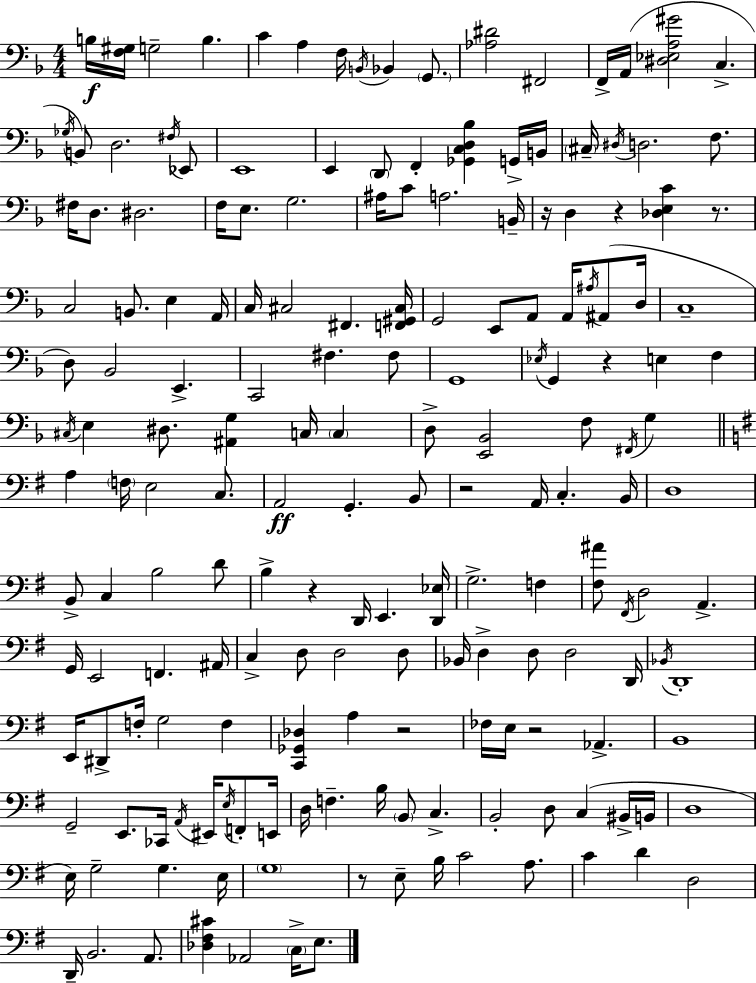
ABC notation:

X:1
T:
M:4/4
L:1/8
K:F clef=bass
!f!=B,/2 [F,^G,]/2 !tenuto!=G,4 =B,3 | C2 A,2 F,/2 {/=B,,/2} _B,,2 G,,3/2 | [_A,^D]4 ^F,,4 | !accent!F,,/2 (A,,/2 [^D,_E,A,^G]4 !accent!C,3 |
{/_G,/2} =B,,) D,6 {/^F,/2} _E,, | E,,8 | E,,2 D,, .F,,2 [_G,,C,D,B,]2 !accent!=G,,/2 =B,,/2 | !tenuto!^C,/2 {/^D,/2} =D,6 F,3/2 |
^F,/2 D,3/2 ^D,6 | F,/2 E,3/2 G,6 | ^A,/2 C =A,6 !tenuto!=B,,/2 | z/2 D,2 z2 [_D,E,C]2 z3/2 |
C,4 =B,,3/2 E,2 A,,/2 | C,/2 ^C,4 ^F,,3 [=F,,^G,,^C,]/2 | G,,4 E,, A,, A,,/2 {/^A,/2} (^A,, D,/2 | !tenuto!C,8 |
D,) B,,4 !accent!E,,3 | C,,4 ^F,3 ^F, | G,,8 | {/_E,/2} G,,2 z2 =E,2 F,2 |
{/^C,/2} E,2 ^D,3/2 [^A,,G,]2 =C,/2 =C,2 | !accent!D, [E,,B,,]4 F, {/^F,,/2} G,2 ||
K:G clef=bass
A,2 =F,/2 E,4 C,3/2 | !ff!A,,4 .G,,3 B,, | z4 A,,/2 .C,3 B,,/2 | D,8 |
!accent!B,, C,2 B,4 D | !accent!B,2 z2 D,,/2 E,,3 [D,,_E,]/2 | !accent!G,6 =F,2 | [F,^A] {/F,,/2} D,4 !accent!=A,,3 |
G,,/2 E,,4 =F,,3 ^A,,/2 | !accent!C,2 D, D,4 D, | _B,,/2 !accent!D,2 D, D,4 D,,/2 | {/_B,,/2} .D,,8 |
E,,/2 !accent!^D,, .=F,/2 G,4 =F,2 | [C,,_G,,_D,]2 A,2 z4 | _F,/2 E,/2 z4 !accent!_A,,3 | B,,8 |
!tenuto!G,,4 E,,3/2 _C,,/2 {/A,,/2} ^E,,/2 {/=E,/2} .=F,, =E,,/2 | D,/2 !tenuto!=F,3 B,/2 B,, !accent!C,3 | .B,,4 D, (C,2 !accent!^B,,/2 =B,,/2 | D,8 |
E,/2) !tenuto!G,4 G,3 E,/2 | G,8 | z !tenuto!E, B,/2 C4 A,3/2 | C2 D2 D,4 |
!tenuto!D,,/2 B,,6 A,,3/2 | [_D,F,^C]2 _A,,4 !accent!=C,/2 E,3/2 |]